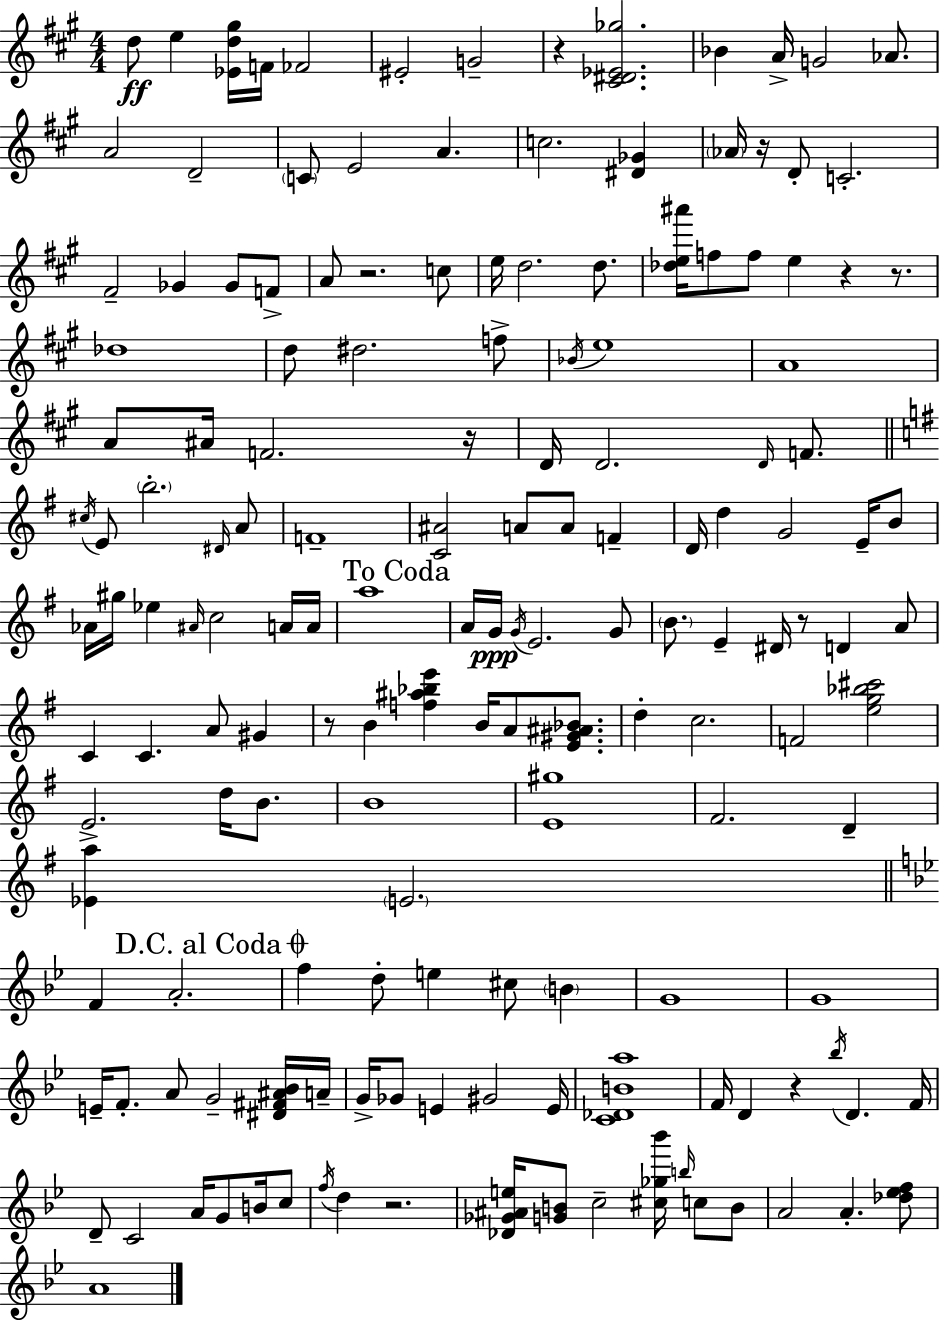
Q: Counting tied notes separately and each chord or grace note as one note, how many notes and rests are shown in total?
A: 159